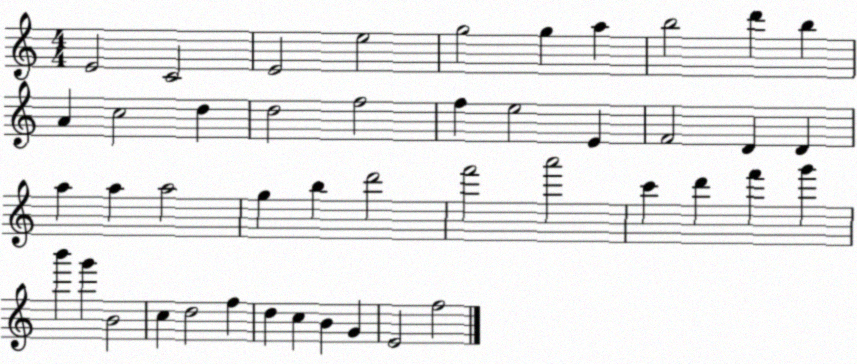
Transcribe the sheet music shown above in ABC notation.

X:1
T:
M:4/4
L:1/8
K:C
E4 C4 | E4 e4 | g4 g2 a2 | b4 d'2 b2 |
A2 c4 d2 | d4 f4 | f2 e4 E2 | F4 D2 D2 |
a2 a2 a4 | g2 b2 d'4 | f'4 a'4 | c'2 d'2 f'2 g'2 |
b'2 g'2 B4 | c2 d4 f2 | d2 c2 B2 G2 | E4 f4 |]